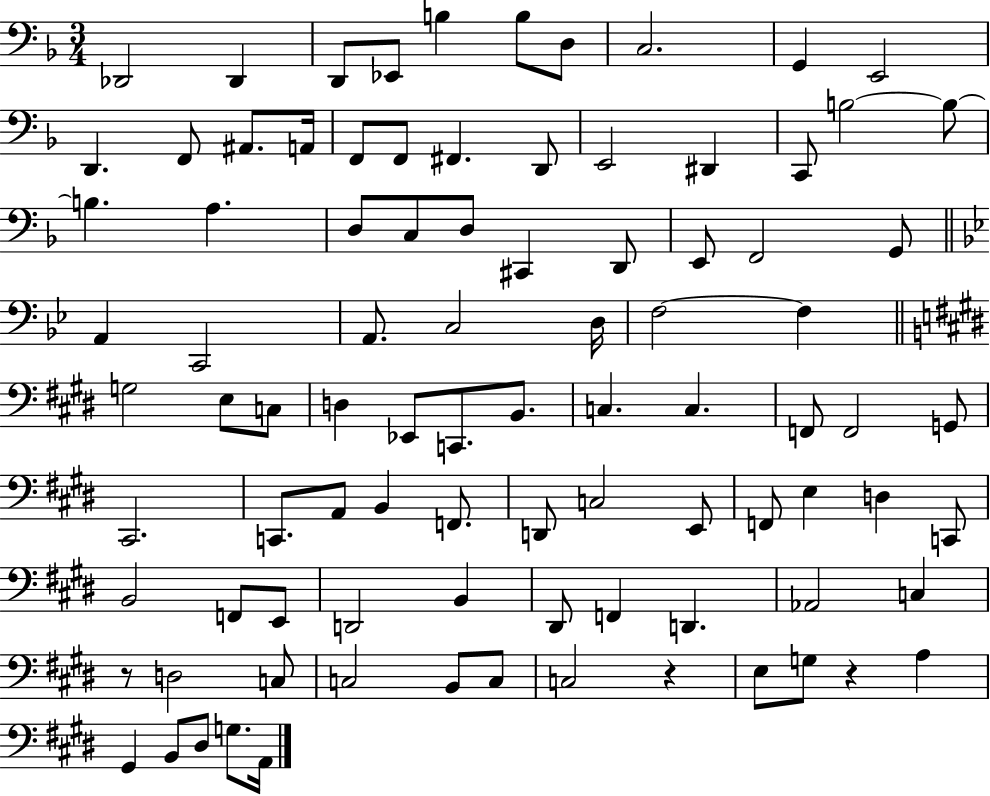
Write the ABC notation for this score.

X:1
T:
M:3/4
L:1/8
K:F clef=bass
_D,,4 _D,,2 | D,, _E,, =B,2 =B, D, | C,6 | G,,2 E,,4 |
D,,3 F,, ^A,,3/2 =A,,/2 | F,, F,, ^F,,3 D,, | E,,4 ^D,,2 | C,, =B,4- =B,- |
=B,3 A,3 | D, C, D, ^C,,2 D,, | E,, F,,4 G,, ||
K:Bb clef=bass
A,,2 C,,4 | A,,3/2 C,4 D,/2 | F,4- F,2 ||
K:E clef=bass
=G,4 E, =C, | =D,2 _E,, =C,,3/2 B,,3/2 | =C,3 =C,3 | =F,, =F,,4 =G,, |
C,,6 | =C,,3/2 A,, B,,2 =F,,3/2 | =D,, =C,4 E,, | =F,, E,2 =D,2 =C,, |
B,,4 =F,, E,, | =D,,4 B,,2 | D,, =F,,2 =D,,3 | _A,,4 =C,2 |
z =D,4 =C, | =C,4 B,, =C, | =C,4 z2 | E, =G, z2 A,2 |
G,,2 B,, D, =G,3/2 A,,/2 |]